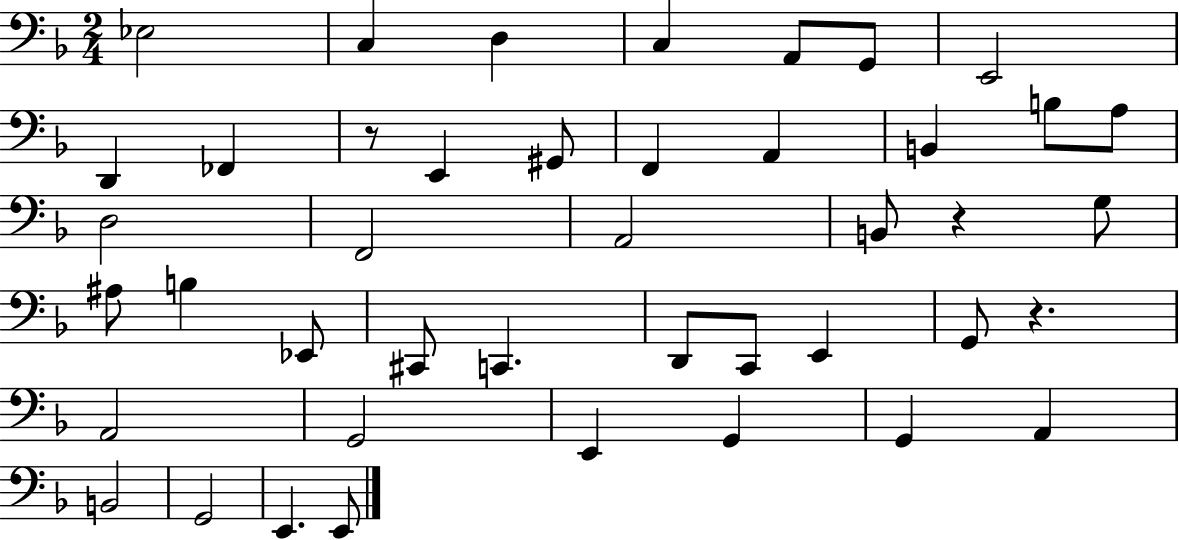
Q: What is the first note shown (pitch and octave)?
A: Eb3